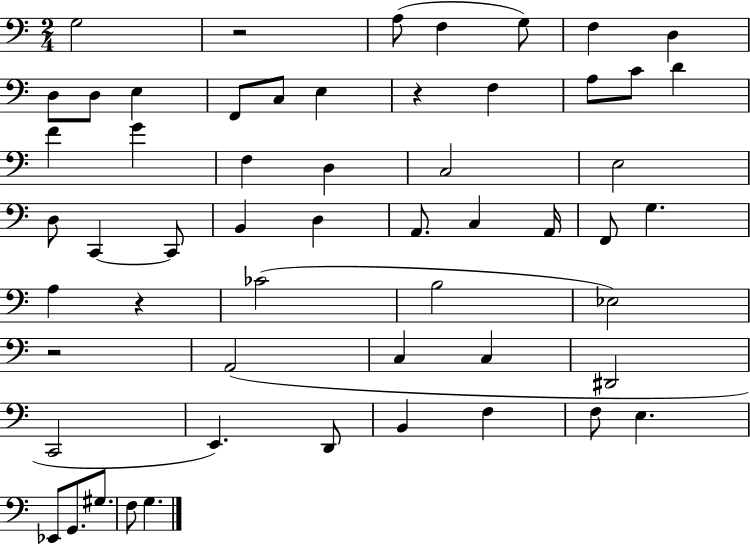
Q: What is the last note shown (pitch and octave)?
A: G3